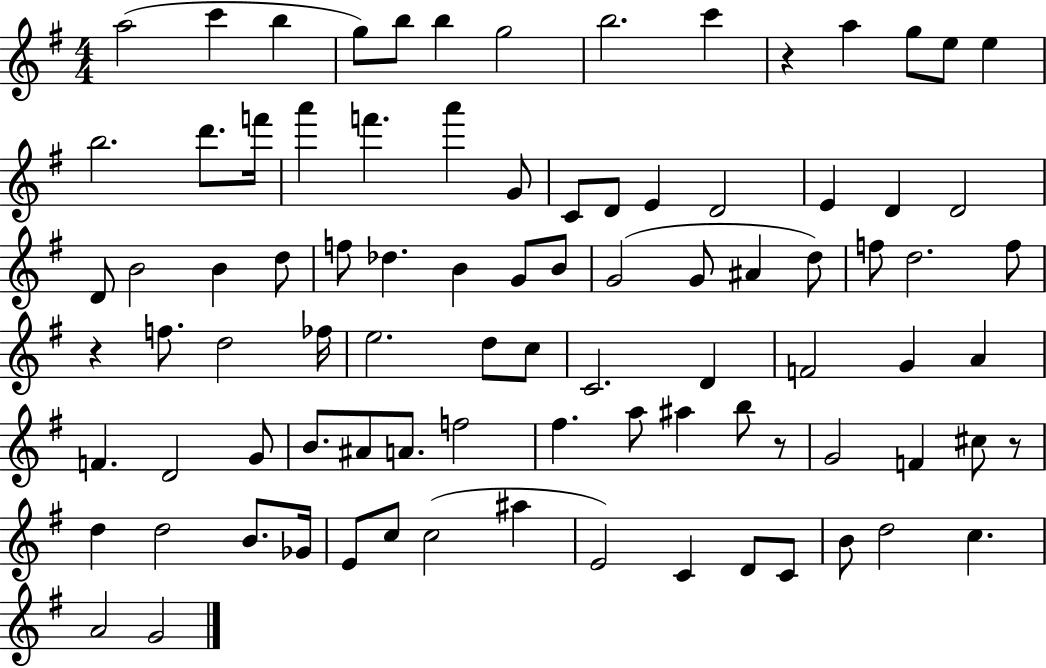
X:1
T:
M:4/4
L:1/8
K:G
(a4 c'2 b2 | g) b b2 g4 | b6 c'2 | z2 a2 g e e2 |
b6 d'3/2 =f'/2 | a'2 =f'3 a'2 G | C D E2 D4 | E2 D2 D4 |
D B4 B2 d | =f _d3 B2 G B | (G4 G ^A2 d) | =f d6 =f |
z2 =f3/2 d4 _f/2 | e6 d c | C6 D2 | =F4 G2 A2 |
=F3 D4 G | B3/2 ^A =A3/2 =f4 | f3 a ^a2 b z | G4 =F2 ^c z |
d2 d4 B3/2 _G/2 | E c (c4 ^a2 | E4) C2 D C | B d4 c3 |
A4 G4 |]